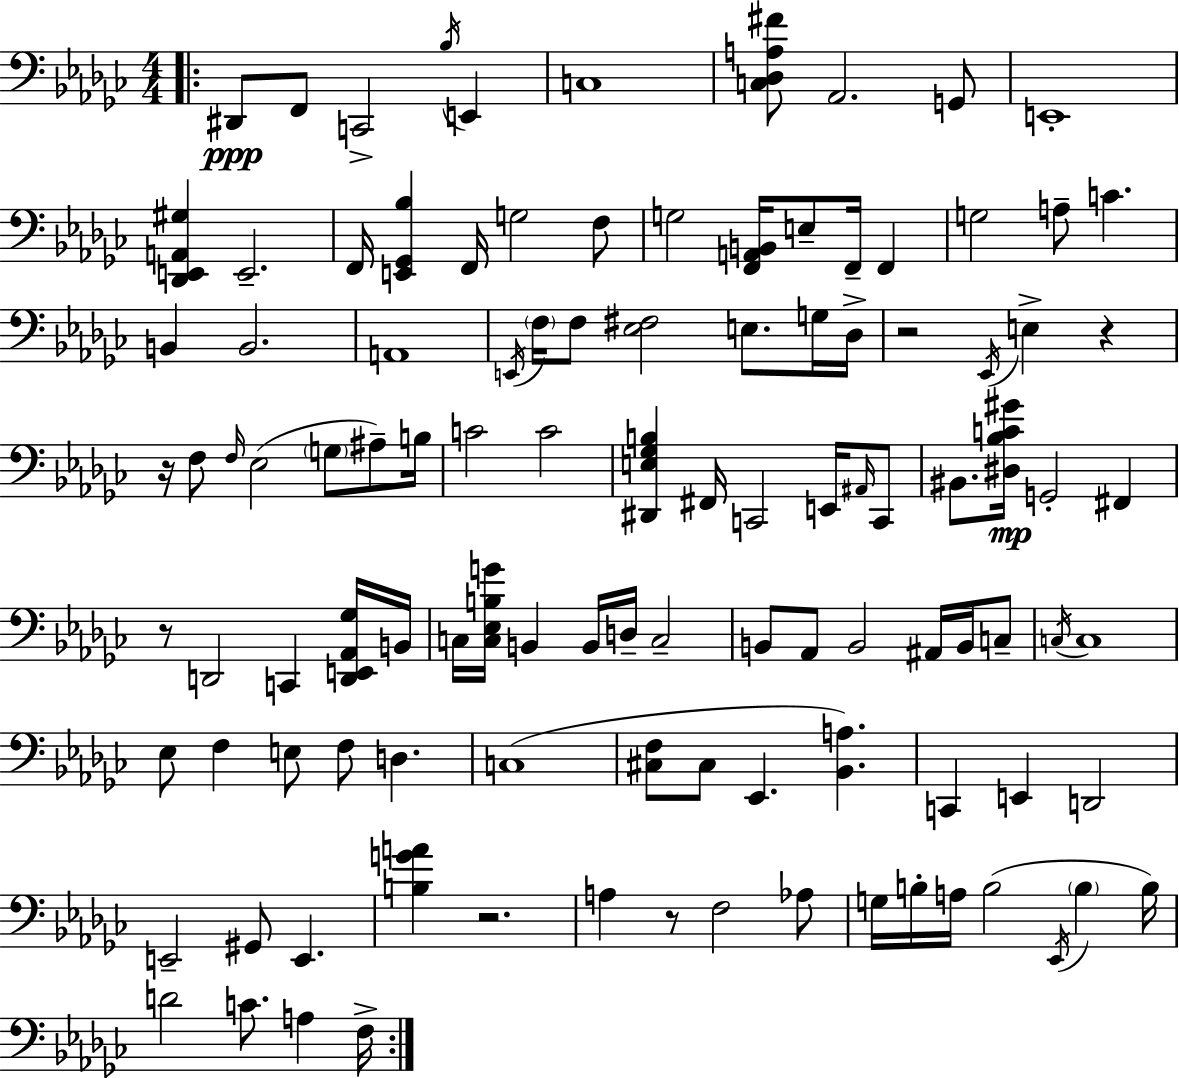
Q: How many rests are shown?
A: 6